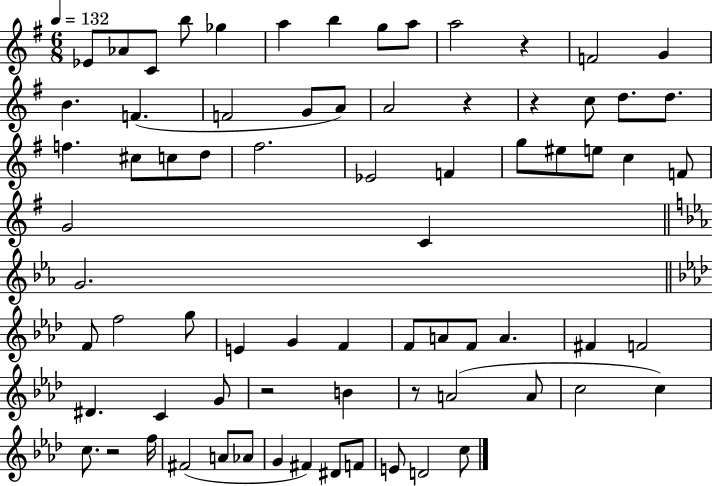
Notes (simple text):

Eb4/e Ab4/e C4/e B5/e Gb5/q A5/q B5/q G5/e A5/e A5/h R/q F4/h G4/q B4/q. F4/q. F4/h G4/e A4/e A4/h R/q R/q C5/e D5/e. D5/e. F5/q. C#5/e C5/e D5/e F#5/h. Eb4/h F4/q G5/e E#5/e E5/e C5/q F4/e G4/h C4/q G4/h. F4/e F5/h G5/e E4/q G4/q F4/q F4/e A4/e F4/e A4/q. F#4/q F4/h D#4/q. C4/q G4/e R/h B4/q R/e A4/h A4/e C5/h C5/q C5/e. R/h F5/s F#4/h A4/e Ab4/e G4/q F#4/q D#4/e F4/e E4/e D4/h C5/e